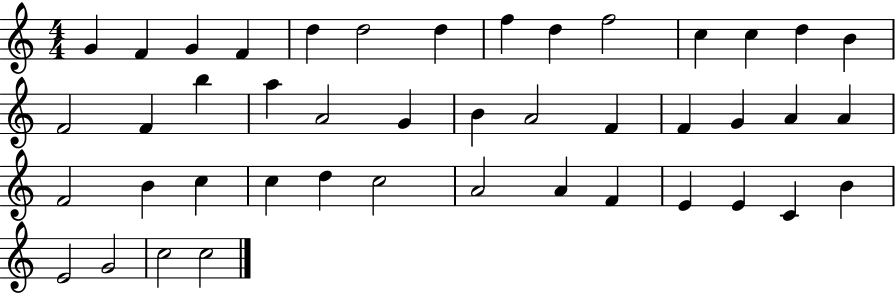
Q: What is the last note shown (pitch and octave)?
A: C5